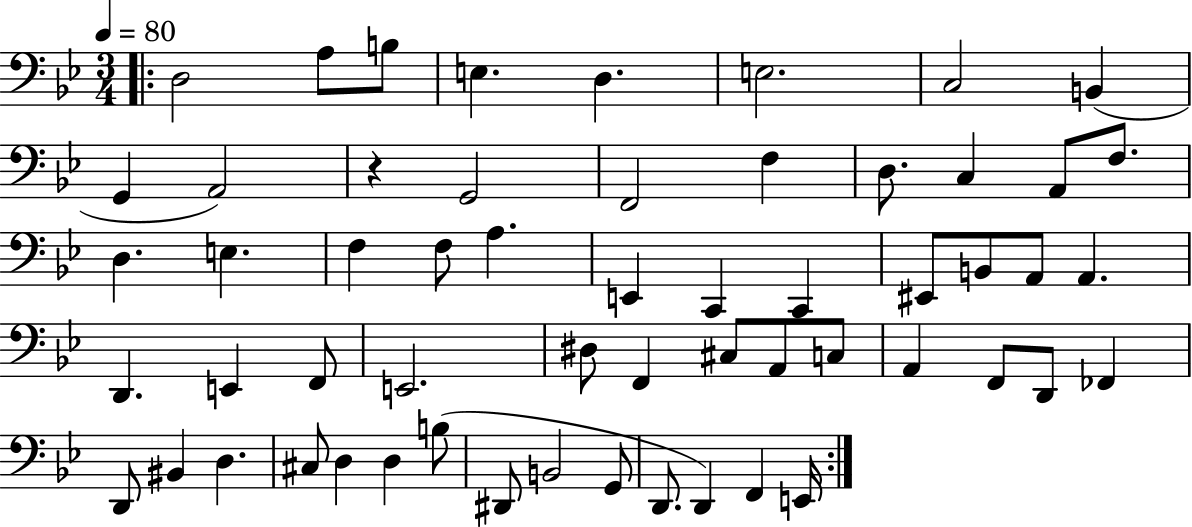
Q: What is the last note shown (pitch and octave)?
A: E2